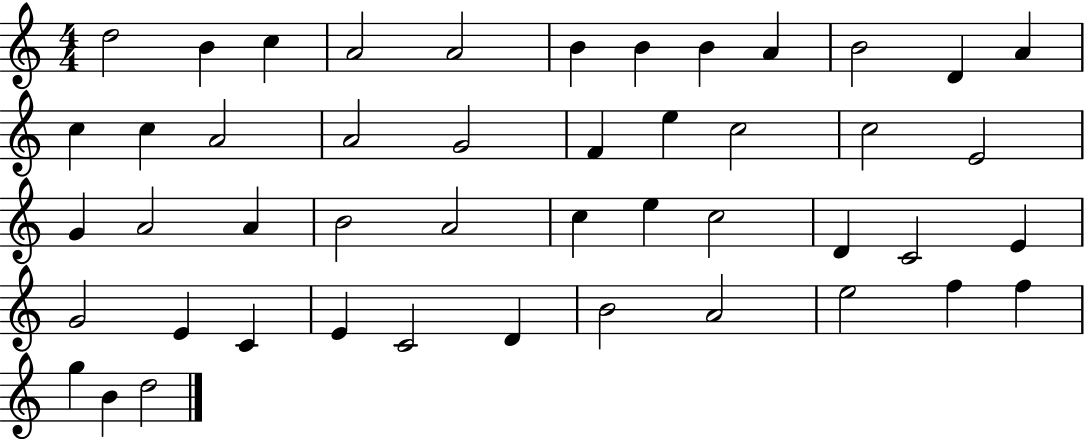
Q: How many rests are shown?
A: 0